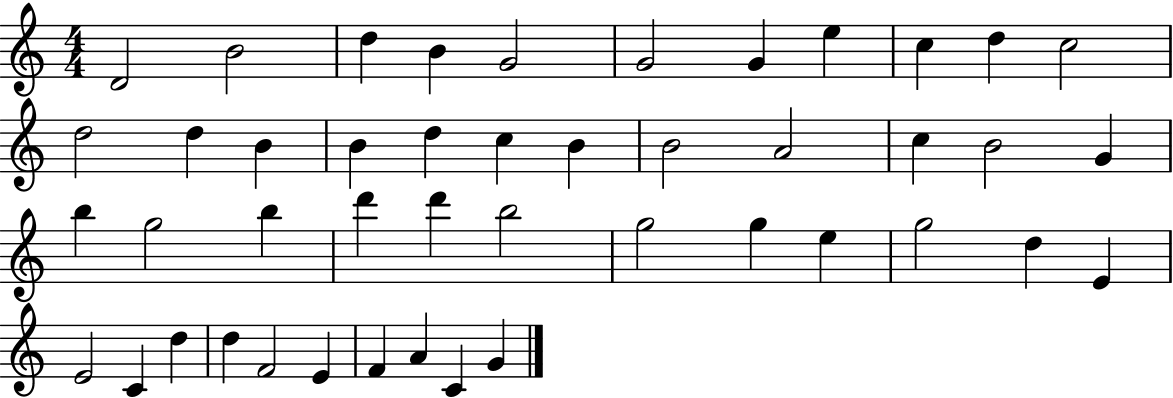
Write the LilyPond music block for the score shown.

{
  \clef treble
  \numericTimeSignature
  \time 4/4
  \key c \major
  d'2 b'2 | d''4 b'4 g'2 | g'2 g'4 e''4 | c''4 d''4 c''2 | \break d''2 d''4 b'4 | b'4 d''4 c''4 b'4 | b'2 a'2 | c''4 b'2 g'4 | \break b''4 g''2 b''4 | d'''4 d'''4 b''2 | g''2 g''4 e''4 | g''2 d''4 e'4 | \break e'2 c'4 d''4 | d''4 f'2 e'4 | f'4 a'4 c'4 g'4 | \bar "|."
}